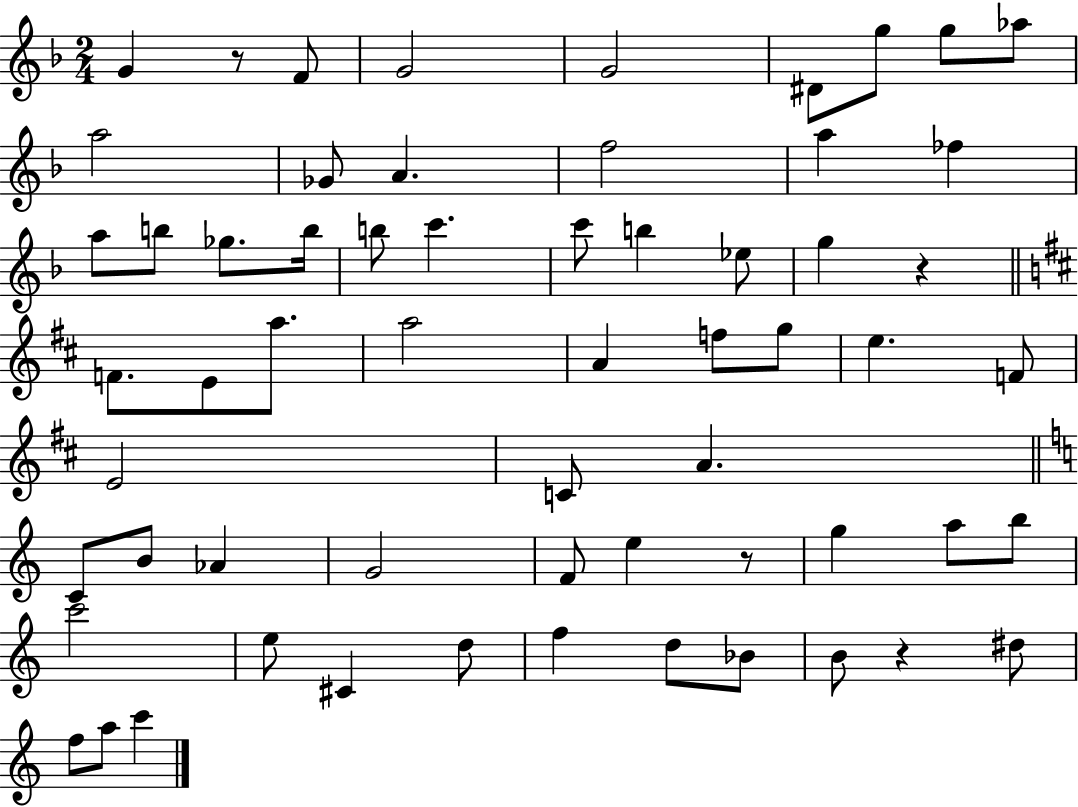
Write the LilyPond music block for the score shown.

{
  \clef treble
  \numericTimeSignature
  \time 2/4
  \key f \major
  g'4 r8 f'8 | g'2 | g'2 | dis'8 g''8 g''8 aes''8 | \break a''2 | ges'8 a'4. | f''2 | a''4 fes''4 | \break a''8 b''8 ges''8. b''16 | b''8 c'''4. | c'''8 b''4 ees''8 | g''4 r4 | \break \bar "||" \break \key b \minor f'8. e'8 a''8. | a''2 | a'4 f''8 g''8 | e''4. f'8 | \break e'2 | c'8 a'4. | \bar "||" \break \key a \minor c'8 b'8 aes'4 | g'2 | f'8 e''4 r8 | g''4 a''8 b''8 | \break c'''2 | e''8 cis'4 d''8 | f''4 d''8 bes'8 | b'8 r4 dis''8 | \break f''8 a''8 c'''4 | \bar "|."
}